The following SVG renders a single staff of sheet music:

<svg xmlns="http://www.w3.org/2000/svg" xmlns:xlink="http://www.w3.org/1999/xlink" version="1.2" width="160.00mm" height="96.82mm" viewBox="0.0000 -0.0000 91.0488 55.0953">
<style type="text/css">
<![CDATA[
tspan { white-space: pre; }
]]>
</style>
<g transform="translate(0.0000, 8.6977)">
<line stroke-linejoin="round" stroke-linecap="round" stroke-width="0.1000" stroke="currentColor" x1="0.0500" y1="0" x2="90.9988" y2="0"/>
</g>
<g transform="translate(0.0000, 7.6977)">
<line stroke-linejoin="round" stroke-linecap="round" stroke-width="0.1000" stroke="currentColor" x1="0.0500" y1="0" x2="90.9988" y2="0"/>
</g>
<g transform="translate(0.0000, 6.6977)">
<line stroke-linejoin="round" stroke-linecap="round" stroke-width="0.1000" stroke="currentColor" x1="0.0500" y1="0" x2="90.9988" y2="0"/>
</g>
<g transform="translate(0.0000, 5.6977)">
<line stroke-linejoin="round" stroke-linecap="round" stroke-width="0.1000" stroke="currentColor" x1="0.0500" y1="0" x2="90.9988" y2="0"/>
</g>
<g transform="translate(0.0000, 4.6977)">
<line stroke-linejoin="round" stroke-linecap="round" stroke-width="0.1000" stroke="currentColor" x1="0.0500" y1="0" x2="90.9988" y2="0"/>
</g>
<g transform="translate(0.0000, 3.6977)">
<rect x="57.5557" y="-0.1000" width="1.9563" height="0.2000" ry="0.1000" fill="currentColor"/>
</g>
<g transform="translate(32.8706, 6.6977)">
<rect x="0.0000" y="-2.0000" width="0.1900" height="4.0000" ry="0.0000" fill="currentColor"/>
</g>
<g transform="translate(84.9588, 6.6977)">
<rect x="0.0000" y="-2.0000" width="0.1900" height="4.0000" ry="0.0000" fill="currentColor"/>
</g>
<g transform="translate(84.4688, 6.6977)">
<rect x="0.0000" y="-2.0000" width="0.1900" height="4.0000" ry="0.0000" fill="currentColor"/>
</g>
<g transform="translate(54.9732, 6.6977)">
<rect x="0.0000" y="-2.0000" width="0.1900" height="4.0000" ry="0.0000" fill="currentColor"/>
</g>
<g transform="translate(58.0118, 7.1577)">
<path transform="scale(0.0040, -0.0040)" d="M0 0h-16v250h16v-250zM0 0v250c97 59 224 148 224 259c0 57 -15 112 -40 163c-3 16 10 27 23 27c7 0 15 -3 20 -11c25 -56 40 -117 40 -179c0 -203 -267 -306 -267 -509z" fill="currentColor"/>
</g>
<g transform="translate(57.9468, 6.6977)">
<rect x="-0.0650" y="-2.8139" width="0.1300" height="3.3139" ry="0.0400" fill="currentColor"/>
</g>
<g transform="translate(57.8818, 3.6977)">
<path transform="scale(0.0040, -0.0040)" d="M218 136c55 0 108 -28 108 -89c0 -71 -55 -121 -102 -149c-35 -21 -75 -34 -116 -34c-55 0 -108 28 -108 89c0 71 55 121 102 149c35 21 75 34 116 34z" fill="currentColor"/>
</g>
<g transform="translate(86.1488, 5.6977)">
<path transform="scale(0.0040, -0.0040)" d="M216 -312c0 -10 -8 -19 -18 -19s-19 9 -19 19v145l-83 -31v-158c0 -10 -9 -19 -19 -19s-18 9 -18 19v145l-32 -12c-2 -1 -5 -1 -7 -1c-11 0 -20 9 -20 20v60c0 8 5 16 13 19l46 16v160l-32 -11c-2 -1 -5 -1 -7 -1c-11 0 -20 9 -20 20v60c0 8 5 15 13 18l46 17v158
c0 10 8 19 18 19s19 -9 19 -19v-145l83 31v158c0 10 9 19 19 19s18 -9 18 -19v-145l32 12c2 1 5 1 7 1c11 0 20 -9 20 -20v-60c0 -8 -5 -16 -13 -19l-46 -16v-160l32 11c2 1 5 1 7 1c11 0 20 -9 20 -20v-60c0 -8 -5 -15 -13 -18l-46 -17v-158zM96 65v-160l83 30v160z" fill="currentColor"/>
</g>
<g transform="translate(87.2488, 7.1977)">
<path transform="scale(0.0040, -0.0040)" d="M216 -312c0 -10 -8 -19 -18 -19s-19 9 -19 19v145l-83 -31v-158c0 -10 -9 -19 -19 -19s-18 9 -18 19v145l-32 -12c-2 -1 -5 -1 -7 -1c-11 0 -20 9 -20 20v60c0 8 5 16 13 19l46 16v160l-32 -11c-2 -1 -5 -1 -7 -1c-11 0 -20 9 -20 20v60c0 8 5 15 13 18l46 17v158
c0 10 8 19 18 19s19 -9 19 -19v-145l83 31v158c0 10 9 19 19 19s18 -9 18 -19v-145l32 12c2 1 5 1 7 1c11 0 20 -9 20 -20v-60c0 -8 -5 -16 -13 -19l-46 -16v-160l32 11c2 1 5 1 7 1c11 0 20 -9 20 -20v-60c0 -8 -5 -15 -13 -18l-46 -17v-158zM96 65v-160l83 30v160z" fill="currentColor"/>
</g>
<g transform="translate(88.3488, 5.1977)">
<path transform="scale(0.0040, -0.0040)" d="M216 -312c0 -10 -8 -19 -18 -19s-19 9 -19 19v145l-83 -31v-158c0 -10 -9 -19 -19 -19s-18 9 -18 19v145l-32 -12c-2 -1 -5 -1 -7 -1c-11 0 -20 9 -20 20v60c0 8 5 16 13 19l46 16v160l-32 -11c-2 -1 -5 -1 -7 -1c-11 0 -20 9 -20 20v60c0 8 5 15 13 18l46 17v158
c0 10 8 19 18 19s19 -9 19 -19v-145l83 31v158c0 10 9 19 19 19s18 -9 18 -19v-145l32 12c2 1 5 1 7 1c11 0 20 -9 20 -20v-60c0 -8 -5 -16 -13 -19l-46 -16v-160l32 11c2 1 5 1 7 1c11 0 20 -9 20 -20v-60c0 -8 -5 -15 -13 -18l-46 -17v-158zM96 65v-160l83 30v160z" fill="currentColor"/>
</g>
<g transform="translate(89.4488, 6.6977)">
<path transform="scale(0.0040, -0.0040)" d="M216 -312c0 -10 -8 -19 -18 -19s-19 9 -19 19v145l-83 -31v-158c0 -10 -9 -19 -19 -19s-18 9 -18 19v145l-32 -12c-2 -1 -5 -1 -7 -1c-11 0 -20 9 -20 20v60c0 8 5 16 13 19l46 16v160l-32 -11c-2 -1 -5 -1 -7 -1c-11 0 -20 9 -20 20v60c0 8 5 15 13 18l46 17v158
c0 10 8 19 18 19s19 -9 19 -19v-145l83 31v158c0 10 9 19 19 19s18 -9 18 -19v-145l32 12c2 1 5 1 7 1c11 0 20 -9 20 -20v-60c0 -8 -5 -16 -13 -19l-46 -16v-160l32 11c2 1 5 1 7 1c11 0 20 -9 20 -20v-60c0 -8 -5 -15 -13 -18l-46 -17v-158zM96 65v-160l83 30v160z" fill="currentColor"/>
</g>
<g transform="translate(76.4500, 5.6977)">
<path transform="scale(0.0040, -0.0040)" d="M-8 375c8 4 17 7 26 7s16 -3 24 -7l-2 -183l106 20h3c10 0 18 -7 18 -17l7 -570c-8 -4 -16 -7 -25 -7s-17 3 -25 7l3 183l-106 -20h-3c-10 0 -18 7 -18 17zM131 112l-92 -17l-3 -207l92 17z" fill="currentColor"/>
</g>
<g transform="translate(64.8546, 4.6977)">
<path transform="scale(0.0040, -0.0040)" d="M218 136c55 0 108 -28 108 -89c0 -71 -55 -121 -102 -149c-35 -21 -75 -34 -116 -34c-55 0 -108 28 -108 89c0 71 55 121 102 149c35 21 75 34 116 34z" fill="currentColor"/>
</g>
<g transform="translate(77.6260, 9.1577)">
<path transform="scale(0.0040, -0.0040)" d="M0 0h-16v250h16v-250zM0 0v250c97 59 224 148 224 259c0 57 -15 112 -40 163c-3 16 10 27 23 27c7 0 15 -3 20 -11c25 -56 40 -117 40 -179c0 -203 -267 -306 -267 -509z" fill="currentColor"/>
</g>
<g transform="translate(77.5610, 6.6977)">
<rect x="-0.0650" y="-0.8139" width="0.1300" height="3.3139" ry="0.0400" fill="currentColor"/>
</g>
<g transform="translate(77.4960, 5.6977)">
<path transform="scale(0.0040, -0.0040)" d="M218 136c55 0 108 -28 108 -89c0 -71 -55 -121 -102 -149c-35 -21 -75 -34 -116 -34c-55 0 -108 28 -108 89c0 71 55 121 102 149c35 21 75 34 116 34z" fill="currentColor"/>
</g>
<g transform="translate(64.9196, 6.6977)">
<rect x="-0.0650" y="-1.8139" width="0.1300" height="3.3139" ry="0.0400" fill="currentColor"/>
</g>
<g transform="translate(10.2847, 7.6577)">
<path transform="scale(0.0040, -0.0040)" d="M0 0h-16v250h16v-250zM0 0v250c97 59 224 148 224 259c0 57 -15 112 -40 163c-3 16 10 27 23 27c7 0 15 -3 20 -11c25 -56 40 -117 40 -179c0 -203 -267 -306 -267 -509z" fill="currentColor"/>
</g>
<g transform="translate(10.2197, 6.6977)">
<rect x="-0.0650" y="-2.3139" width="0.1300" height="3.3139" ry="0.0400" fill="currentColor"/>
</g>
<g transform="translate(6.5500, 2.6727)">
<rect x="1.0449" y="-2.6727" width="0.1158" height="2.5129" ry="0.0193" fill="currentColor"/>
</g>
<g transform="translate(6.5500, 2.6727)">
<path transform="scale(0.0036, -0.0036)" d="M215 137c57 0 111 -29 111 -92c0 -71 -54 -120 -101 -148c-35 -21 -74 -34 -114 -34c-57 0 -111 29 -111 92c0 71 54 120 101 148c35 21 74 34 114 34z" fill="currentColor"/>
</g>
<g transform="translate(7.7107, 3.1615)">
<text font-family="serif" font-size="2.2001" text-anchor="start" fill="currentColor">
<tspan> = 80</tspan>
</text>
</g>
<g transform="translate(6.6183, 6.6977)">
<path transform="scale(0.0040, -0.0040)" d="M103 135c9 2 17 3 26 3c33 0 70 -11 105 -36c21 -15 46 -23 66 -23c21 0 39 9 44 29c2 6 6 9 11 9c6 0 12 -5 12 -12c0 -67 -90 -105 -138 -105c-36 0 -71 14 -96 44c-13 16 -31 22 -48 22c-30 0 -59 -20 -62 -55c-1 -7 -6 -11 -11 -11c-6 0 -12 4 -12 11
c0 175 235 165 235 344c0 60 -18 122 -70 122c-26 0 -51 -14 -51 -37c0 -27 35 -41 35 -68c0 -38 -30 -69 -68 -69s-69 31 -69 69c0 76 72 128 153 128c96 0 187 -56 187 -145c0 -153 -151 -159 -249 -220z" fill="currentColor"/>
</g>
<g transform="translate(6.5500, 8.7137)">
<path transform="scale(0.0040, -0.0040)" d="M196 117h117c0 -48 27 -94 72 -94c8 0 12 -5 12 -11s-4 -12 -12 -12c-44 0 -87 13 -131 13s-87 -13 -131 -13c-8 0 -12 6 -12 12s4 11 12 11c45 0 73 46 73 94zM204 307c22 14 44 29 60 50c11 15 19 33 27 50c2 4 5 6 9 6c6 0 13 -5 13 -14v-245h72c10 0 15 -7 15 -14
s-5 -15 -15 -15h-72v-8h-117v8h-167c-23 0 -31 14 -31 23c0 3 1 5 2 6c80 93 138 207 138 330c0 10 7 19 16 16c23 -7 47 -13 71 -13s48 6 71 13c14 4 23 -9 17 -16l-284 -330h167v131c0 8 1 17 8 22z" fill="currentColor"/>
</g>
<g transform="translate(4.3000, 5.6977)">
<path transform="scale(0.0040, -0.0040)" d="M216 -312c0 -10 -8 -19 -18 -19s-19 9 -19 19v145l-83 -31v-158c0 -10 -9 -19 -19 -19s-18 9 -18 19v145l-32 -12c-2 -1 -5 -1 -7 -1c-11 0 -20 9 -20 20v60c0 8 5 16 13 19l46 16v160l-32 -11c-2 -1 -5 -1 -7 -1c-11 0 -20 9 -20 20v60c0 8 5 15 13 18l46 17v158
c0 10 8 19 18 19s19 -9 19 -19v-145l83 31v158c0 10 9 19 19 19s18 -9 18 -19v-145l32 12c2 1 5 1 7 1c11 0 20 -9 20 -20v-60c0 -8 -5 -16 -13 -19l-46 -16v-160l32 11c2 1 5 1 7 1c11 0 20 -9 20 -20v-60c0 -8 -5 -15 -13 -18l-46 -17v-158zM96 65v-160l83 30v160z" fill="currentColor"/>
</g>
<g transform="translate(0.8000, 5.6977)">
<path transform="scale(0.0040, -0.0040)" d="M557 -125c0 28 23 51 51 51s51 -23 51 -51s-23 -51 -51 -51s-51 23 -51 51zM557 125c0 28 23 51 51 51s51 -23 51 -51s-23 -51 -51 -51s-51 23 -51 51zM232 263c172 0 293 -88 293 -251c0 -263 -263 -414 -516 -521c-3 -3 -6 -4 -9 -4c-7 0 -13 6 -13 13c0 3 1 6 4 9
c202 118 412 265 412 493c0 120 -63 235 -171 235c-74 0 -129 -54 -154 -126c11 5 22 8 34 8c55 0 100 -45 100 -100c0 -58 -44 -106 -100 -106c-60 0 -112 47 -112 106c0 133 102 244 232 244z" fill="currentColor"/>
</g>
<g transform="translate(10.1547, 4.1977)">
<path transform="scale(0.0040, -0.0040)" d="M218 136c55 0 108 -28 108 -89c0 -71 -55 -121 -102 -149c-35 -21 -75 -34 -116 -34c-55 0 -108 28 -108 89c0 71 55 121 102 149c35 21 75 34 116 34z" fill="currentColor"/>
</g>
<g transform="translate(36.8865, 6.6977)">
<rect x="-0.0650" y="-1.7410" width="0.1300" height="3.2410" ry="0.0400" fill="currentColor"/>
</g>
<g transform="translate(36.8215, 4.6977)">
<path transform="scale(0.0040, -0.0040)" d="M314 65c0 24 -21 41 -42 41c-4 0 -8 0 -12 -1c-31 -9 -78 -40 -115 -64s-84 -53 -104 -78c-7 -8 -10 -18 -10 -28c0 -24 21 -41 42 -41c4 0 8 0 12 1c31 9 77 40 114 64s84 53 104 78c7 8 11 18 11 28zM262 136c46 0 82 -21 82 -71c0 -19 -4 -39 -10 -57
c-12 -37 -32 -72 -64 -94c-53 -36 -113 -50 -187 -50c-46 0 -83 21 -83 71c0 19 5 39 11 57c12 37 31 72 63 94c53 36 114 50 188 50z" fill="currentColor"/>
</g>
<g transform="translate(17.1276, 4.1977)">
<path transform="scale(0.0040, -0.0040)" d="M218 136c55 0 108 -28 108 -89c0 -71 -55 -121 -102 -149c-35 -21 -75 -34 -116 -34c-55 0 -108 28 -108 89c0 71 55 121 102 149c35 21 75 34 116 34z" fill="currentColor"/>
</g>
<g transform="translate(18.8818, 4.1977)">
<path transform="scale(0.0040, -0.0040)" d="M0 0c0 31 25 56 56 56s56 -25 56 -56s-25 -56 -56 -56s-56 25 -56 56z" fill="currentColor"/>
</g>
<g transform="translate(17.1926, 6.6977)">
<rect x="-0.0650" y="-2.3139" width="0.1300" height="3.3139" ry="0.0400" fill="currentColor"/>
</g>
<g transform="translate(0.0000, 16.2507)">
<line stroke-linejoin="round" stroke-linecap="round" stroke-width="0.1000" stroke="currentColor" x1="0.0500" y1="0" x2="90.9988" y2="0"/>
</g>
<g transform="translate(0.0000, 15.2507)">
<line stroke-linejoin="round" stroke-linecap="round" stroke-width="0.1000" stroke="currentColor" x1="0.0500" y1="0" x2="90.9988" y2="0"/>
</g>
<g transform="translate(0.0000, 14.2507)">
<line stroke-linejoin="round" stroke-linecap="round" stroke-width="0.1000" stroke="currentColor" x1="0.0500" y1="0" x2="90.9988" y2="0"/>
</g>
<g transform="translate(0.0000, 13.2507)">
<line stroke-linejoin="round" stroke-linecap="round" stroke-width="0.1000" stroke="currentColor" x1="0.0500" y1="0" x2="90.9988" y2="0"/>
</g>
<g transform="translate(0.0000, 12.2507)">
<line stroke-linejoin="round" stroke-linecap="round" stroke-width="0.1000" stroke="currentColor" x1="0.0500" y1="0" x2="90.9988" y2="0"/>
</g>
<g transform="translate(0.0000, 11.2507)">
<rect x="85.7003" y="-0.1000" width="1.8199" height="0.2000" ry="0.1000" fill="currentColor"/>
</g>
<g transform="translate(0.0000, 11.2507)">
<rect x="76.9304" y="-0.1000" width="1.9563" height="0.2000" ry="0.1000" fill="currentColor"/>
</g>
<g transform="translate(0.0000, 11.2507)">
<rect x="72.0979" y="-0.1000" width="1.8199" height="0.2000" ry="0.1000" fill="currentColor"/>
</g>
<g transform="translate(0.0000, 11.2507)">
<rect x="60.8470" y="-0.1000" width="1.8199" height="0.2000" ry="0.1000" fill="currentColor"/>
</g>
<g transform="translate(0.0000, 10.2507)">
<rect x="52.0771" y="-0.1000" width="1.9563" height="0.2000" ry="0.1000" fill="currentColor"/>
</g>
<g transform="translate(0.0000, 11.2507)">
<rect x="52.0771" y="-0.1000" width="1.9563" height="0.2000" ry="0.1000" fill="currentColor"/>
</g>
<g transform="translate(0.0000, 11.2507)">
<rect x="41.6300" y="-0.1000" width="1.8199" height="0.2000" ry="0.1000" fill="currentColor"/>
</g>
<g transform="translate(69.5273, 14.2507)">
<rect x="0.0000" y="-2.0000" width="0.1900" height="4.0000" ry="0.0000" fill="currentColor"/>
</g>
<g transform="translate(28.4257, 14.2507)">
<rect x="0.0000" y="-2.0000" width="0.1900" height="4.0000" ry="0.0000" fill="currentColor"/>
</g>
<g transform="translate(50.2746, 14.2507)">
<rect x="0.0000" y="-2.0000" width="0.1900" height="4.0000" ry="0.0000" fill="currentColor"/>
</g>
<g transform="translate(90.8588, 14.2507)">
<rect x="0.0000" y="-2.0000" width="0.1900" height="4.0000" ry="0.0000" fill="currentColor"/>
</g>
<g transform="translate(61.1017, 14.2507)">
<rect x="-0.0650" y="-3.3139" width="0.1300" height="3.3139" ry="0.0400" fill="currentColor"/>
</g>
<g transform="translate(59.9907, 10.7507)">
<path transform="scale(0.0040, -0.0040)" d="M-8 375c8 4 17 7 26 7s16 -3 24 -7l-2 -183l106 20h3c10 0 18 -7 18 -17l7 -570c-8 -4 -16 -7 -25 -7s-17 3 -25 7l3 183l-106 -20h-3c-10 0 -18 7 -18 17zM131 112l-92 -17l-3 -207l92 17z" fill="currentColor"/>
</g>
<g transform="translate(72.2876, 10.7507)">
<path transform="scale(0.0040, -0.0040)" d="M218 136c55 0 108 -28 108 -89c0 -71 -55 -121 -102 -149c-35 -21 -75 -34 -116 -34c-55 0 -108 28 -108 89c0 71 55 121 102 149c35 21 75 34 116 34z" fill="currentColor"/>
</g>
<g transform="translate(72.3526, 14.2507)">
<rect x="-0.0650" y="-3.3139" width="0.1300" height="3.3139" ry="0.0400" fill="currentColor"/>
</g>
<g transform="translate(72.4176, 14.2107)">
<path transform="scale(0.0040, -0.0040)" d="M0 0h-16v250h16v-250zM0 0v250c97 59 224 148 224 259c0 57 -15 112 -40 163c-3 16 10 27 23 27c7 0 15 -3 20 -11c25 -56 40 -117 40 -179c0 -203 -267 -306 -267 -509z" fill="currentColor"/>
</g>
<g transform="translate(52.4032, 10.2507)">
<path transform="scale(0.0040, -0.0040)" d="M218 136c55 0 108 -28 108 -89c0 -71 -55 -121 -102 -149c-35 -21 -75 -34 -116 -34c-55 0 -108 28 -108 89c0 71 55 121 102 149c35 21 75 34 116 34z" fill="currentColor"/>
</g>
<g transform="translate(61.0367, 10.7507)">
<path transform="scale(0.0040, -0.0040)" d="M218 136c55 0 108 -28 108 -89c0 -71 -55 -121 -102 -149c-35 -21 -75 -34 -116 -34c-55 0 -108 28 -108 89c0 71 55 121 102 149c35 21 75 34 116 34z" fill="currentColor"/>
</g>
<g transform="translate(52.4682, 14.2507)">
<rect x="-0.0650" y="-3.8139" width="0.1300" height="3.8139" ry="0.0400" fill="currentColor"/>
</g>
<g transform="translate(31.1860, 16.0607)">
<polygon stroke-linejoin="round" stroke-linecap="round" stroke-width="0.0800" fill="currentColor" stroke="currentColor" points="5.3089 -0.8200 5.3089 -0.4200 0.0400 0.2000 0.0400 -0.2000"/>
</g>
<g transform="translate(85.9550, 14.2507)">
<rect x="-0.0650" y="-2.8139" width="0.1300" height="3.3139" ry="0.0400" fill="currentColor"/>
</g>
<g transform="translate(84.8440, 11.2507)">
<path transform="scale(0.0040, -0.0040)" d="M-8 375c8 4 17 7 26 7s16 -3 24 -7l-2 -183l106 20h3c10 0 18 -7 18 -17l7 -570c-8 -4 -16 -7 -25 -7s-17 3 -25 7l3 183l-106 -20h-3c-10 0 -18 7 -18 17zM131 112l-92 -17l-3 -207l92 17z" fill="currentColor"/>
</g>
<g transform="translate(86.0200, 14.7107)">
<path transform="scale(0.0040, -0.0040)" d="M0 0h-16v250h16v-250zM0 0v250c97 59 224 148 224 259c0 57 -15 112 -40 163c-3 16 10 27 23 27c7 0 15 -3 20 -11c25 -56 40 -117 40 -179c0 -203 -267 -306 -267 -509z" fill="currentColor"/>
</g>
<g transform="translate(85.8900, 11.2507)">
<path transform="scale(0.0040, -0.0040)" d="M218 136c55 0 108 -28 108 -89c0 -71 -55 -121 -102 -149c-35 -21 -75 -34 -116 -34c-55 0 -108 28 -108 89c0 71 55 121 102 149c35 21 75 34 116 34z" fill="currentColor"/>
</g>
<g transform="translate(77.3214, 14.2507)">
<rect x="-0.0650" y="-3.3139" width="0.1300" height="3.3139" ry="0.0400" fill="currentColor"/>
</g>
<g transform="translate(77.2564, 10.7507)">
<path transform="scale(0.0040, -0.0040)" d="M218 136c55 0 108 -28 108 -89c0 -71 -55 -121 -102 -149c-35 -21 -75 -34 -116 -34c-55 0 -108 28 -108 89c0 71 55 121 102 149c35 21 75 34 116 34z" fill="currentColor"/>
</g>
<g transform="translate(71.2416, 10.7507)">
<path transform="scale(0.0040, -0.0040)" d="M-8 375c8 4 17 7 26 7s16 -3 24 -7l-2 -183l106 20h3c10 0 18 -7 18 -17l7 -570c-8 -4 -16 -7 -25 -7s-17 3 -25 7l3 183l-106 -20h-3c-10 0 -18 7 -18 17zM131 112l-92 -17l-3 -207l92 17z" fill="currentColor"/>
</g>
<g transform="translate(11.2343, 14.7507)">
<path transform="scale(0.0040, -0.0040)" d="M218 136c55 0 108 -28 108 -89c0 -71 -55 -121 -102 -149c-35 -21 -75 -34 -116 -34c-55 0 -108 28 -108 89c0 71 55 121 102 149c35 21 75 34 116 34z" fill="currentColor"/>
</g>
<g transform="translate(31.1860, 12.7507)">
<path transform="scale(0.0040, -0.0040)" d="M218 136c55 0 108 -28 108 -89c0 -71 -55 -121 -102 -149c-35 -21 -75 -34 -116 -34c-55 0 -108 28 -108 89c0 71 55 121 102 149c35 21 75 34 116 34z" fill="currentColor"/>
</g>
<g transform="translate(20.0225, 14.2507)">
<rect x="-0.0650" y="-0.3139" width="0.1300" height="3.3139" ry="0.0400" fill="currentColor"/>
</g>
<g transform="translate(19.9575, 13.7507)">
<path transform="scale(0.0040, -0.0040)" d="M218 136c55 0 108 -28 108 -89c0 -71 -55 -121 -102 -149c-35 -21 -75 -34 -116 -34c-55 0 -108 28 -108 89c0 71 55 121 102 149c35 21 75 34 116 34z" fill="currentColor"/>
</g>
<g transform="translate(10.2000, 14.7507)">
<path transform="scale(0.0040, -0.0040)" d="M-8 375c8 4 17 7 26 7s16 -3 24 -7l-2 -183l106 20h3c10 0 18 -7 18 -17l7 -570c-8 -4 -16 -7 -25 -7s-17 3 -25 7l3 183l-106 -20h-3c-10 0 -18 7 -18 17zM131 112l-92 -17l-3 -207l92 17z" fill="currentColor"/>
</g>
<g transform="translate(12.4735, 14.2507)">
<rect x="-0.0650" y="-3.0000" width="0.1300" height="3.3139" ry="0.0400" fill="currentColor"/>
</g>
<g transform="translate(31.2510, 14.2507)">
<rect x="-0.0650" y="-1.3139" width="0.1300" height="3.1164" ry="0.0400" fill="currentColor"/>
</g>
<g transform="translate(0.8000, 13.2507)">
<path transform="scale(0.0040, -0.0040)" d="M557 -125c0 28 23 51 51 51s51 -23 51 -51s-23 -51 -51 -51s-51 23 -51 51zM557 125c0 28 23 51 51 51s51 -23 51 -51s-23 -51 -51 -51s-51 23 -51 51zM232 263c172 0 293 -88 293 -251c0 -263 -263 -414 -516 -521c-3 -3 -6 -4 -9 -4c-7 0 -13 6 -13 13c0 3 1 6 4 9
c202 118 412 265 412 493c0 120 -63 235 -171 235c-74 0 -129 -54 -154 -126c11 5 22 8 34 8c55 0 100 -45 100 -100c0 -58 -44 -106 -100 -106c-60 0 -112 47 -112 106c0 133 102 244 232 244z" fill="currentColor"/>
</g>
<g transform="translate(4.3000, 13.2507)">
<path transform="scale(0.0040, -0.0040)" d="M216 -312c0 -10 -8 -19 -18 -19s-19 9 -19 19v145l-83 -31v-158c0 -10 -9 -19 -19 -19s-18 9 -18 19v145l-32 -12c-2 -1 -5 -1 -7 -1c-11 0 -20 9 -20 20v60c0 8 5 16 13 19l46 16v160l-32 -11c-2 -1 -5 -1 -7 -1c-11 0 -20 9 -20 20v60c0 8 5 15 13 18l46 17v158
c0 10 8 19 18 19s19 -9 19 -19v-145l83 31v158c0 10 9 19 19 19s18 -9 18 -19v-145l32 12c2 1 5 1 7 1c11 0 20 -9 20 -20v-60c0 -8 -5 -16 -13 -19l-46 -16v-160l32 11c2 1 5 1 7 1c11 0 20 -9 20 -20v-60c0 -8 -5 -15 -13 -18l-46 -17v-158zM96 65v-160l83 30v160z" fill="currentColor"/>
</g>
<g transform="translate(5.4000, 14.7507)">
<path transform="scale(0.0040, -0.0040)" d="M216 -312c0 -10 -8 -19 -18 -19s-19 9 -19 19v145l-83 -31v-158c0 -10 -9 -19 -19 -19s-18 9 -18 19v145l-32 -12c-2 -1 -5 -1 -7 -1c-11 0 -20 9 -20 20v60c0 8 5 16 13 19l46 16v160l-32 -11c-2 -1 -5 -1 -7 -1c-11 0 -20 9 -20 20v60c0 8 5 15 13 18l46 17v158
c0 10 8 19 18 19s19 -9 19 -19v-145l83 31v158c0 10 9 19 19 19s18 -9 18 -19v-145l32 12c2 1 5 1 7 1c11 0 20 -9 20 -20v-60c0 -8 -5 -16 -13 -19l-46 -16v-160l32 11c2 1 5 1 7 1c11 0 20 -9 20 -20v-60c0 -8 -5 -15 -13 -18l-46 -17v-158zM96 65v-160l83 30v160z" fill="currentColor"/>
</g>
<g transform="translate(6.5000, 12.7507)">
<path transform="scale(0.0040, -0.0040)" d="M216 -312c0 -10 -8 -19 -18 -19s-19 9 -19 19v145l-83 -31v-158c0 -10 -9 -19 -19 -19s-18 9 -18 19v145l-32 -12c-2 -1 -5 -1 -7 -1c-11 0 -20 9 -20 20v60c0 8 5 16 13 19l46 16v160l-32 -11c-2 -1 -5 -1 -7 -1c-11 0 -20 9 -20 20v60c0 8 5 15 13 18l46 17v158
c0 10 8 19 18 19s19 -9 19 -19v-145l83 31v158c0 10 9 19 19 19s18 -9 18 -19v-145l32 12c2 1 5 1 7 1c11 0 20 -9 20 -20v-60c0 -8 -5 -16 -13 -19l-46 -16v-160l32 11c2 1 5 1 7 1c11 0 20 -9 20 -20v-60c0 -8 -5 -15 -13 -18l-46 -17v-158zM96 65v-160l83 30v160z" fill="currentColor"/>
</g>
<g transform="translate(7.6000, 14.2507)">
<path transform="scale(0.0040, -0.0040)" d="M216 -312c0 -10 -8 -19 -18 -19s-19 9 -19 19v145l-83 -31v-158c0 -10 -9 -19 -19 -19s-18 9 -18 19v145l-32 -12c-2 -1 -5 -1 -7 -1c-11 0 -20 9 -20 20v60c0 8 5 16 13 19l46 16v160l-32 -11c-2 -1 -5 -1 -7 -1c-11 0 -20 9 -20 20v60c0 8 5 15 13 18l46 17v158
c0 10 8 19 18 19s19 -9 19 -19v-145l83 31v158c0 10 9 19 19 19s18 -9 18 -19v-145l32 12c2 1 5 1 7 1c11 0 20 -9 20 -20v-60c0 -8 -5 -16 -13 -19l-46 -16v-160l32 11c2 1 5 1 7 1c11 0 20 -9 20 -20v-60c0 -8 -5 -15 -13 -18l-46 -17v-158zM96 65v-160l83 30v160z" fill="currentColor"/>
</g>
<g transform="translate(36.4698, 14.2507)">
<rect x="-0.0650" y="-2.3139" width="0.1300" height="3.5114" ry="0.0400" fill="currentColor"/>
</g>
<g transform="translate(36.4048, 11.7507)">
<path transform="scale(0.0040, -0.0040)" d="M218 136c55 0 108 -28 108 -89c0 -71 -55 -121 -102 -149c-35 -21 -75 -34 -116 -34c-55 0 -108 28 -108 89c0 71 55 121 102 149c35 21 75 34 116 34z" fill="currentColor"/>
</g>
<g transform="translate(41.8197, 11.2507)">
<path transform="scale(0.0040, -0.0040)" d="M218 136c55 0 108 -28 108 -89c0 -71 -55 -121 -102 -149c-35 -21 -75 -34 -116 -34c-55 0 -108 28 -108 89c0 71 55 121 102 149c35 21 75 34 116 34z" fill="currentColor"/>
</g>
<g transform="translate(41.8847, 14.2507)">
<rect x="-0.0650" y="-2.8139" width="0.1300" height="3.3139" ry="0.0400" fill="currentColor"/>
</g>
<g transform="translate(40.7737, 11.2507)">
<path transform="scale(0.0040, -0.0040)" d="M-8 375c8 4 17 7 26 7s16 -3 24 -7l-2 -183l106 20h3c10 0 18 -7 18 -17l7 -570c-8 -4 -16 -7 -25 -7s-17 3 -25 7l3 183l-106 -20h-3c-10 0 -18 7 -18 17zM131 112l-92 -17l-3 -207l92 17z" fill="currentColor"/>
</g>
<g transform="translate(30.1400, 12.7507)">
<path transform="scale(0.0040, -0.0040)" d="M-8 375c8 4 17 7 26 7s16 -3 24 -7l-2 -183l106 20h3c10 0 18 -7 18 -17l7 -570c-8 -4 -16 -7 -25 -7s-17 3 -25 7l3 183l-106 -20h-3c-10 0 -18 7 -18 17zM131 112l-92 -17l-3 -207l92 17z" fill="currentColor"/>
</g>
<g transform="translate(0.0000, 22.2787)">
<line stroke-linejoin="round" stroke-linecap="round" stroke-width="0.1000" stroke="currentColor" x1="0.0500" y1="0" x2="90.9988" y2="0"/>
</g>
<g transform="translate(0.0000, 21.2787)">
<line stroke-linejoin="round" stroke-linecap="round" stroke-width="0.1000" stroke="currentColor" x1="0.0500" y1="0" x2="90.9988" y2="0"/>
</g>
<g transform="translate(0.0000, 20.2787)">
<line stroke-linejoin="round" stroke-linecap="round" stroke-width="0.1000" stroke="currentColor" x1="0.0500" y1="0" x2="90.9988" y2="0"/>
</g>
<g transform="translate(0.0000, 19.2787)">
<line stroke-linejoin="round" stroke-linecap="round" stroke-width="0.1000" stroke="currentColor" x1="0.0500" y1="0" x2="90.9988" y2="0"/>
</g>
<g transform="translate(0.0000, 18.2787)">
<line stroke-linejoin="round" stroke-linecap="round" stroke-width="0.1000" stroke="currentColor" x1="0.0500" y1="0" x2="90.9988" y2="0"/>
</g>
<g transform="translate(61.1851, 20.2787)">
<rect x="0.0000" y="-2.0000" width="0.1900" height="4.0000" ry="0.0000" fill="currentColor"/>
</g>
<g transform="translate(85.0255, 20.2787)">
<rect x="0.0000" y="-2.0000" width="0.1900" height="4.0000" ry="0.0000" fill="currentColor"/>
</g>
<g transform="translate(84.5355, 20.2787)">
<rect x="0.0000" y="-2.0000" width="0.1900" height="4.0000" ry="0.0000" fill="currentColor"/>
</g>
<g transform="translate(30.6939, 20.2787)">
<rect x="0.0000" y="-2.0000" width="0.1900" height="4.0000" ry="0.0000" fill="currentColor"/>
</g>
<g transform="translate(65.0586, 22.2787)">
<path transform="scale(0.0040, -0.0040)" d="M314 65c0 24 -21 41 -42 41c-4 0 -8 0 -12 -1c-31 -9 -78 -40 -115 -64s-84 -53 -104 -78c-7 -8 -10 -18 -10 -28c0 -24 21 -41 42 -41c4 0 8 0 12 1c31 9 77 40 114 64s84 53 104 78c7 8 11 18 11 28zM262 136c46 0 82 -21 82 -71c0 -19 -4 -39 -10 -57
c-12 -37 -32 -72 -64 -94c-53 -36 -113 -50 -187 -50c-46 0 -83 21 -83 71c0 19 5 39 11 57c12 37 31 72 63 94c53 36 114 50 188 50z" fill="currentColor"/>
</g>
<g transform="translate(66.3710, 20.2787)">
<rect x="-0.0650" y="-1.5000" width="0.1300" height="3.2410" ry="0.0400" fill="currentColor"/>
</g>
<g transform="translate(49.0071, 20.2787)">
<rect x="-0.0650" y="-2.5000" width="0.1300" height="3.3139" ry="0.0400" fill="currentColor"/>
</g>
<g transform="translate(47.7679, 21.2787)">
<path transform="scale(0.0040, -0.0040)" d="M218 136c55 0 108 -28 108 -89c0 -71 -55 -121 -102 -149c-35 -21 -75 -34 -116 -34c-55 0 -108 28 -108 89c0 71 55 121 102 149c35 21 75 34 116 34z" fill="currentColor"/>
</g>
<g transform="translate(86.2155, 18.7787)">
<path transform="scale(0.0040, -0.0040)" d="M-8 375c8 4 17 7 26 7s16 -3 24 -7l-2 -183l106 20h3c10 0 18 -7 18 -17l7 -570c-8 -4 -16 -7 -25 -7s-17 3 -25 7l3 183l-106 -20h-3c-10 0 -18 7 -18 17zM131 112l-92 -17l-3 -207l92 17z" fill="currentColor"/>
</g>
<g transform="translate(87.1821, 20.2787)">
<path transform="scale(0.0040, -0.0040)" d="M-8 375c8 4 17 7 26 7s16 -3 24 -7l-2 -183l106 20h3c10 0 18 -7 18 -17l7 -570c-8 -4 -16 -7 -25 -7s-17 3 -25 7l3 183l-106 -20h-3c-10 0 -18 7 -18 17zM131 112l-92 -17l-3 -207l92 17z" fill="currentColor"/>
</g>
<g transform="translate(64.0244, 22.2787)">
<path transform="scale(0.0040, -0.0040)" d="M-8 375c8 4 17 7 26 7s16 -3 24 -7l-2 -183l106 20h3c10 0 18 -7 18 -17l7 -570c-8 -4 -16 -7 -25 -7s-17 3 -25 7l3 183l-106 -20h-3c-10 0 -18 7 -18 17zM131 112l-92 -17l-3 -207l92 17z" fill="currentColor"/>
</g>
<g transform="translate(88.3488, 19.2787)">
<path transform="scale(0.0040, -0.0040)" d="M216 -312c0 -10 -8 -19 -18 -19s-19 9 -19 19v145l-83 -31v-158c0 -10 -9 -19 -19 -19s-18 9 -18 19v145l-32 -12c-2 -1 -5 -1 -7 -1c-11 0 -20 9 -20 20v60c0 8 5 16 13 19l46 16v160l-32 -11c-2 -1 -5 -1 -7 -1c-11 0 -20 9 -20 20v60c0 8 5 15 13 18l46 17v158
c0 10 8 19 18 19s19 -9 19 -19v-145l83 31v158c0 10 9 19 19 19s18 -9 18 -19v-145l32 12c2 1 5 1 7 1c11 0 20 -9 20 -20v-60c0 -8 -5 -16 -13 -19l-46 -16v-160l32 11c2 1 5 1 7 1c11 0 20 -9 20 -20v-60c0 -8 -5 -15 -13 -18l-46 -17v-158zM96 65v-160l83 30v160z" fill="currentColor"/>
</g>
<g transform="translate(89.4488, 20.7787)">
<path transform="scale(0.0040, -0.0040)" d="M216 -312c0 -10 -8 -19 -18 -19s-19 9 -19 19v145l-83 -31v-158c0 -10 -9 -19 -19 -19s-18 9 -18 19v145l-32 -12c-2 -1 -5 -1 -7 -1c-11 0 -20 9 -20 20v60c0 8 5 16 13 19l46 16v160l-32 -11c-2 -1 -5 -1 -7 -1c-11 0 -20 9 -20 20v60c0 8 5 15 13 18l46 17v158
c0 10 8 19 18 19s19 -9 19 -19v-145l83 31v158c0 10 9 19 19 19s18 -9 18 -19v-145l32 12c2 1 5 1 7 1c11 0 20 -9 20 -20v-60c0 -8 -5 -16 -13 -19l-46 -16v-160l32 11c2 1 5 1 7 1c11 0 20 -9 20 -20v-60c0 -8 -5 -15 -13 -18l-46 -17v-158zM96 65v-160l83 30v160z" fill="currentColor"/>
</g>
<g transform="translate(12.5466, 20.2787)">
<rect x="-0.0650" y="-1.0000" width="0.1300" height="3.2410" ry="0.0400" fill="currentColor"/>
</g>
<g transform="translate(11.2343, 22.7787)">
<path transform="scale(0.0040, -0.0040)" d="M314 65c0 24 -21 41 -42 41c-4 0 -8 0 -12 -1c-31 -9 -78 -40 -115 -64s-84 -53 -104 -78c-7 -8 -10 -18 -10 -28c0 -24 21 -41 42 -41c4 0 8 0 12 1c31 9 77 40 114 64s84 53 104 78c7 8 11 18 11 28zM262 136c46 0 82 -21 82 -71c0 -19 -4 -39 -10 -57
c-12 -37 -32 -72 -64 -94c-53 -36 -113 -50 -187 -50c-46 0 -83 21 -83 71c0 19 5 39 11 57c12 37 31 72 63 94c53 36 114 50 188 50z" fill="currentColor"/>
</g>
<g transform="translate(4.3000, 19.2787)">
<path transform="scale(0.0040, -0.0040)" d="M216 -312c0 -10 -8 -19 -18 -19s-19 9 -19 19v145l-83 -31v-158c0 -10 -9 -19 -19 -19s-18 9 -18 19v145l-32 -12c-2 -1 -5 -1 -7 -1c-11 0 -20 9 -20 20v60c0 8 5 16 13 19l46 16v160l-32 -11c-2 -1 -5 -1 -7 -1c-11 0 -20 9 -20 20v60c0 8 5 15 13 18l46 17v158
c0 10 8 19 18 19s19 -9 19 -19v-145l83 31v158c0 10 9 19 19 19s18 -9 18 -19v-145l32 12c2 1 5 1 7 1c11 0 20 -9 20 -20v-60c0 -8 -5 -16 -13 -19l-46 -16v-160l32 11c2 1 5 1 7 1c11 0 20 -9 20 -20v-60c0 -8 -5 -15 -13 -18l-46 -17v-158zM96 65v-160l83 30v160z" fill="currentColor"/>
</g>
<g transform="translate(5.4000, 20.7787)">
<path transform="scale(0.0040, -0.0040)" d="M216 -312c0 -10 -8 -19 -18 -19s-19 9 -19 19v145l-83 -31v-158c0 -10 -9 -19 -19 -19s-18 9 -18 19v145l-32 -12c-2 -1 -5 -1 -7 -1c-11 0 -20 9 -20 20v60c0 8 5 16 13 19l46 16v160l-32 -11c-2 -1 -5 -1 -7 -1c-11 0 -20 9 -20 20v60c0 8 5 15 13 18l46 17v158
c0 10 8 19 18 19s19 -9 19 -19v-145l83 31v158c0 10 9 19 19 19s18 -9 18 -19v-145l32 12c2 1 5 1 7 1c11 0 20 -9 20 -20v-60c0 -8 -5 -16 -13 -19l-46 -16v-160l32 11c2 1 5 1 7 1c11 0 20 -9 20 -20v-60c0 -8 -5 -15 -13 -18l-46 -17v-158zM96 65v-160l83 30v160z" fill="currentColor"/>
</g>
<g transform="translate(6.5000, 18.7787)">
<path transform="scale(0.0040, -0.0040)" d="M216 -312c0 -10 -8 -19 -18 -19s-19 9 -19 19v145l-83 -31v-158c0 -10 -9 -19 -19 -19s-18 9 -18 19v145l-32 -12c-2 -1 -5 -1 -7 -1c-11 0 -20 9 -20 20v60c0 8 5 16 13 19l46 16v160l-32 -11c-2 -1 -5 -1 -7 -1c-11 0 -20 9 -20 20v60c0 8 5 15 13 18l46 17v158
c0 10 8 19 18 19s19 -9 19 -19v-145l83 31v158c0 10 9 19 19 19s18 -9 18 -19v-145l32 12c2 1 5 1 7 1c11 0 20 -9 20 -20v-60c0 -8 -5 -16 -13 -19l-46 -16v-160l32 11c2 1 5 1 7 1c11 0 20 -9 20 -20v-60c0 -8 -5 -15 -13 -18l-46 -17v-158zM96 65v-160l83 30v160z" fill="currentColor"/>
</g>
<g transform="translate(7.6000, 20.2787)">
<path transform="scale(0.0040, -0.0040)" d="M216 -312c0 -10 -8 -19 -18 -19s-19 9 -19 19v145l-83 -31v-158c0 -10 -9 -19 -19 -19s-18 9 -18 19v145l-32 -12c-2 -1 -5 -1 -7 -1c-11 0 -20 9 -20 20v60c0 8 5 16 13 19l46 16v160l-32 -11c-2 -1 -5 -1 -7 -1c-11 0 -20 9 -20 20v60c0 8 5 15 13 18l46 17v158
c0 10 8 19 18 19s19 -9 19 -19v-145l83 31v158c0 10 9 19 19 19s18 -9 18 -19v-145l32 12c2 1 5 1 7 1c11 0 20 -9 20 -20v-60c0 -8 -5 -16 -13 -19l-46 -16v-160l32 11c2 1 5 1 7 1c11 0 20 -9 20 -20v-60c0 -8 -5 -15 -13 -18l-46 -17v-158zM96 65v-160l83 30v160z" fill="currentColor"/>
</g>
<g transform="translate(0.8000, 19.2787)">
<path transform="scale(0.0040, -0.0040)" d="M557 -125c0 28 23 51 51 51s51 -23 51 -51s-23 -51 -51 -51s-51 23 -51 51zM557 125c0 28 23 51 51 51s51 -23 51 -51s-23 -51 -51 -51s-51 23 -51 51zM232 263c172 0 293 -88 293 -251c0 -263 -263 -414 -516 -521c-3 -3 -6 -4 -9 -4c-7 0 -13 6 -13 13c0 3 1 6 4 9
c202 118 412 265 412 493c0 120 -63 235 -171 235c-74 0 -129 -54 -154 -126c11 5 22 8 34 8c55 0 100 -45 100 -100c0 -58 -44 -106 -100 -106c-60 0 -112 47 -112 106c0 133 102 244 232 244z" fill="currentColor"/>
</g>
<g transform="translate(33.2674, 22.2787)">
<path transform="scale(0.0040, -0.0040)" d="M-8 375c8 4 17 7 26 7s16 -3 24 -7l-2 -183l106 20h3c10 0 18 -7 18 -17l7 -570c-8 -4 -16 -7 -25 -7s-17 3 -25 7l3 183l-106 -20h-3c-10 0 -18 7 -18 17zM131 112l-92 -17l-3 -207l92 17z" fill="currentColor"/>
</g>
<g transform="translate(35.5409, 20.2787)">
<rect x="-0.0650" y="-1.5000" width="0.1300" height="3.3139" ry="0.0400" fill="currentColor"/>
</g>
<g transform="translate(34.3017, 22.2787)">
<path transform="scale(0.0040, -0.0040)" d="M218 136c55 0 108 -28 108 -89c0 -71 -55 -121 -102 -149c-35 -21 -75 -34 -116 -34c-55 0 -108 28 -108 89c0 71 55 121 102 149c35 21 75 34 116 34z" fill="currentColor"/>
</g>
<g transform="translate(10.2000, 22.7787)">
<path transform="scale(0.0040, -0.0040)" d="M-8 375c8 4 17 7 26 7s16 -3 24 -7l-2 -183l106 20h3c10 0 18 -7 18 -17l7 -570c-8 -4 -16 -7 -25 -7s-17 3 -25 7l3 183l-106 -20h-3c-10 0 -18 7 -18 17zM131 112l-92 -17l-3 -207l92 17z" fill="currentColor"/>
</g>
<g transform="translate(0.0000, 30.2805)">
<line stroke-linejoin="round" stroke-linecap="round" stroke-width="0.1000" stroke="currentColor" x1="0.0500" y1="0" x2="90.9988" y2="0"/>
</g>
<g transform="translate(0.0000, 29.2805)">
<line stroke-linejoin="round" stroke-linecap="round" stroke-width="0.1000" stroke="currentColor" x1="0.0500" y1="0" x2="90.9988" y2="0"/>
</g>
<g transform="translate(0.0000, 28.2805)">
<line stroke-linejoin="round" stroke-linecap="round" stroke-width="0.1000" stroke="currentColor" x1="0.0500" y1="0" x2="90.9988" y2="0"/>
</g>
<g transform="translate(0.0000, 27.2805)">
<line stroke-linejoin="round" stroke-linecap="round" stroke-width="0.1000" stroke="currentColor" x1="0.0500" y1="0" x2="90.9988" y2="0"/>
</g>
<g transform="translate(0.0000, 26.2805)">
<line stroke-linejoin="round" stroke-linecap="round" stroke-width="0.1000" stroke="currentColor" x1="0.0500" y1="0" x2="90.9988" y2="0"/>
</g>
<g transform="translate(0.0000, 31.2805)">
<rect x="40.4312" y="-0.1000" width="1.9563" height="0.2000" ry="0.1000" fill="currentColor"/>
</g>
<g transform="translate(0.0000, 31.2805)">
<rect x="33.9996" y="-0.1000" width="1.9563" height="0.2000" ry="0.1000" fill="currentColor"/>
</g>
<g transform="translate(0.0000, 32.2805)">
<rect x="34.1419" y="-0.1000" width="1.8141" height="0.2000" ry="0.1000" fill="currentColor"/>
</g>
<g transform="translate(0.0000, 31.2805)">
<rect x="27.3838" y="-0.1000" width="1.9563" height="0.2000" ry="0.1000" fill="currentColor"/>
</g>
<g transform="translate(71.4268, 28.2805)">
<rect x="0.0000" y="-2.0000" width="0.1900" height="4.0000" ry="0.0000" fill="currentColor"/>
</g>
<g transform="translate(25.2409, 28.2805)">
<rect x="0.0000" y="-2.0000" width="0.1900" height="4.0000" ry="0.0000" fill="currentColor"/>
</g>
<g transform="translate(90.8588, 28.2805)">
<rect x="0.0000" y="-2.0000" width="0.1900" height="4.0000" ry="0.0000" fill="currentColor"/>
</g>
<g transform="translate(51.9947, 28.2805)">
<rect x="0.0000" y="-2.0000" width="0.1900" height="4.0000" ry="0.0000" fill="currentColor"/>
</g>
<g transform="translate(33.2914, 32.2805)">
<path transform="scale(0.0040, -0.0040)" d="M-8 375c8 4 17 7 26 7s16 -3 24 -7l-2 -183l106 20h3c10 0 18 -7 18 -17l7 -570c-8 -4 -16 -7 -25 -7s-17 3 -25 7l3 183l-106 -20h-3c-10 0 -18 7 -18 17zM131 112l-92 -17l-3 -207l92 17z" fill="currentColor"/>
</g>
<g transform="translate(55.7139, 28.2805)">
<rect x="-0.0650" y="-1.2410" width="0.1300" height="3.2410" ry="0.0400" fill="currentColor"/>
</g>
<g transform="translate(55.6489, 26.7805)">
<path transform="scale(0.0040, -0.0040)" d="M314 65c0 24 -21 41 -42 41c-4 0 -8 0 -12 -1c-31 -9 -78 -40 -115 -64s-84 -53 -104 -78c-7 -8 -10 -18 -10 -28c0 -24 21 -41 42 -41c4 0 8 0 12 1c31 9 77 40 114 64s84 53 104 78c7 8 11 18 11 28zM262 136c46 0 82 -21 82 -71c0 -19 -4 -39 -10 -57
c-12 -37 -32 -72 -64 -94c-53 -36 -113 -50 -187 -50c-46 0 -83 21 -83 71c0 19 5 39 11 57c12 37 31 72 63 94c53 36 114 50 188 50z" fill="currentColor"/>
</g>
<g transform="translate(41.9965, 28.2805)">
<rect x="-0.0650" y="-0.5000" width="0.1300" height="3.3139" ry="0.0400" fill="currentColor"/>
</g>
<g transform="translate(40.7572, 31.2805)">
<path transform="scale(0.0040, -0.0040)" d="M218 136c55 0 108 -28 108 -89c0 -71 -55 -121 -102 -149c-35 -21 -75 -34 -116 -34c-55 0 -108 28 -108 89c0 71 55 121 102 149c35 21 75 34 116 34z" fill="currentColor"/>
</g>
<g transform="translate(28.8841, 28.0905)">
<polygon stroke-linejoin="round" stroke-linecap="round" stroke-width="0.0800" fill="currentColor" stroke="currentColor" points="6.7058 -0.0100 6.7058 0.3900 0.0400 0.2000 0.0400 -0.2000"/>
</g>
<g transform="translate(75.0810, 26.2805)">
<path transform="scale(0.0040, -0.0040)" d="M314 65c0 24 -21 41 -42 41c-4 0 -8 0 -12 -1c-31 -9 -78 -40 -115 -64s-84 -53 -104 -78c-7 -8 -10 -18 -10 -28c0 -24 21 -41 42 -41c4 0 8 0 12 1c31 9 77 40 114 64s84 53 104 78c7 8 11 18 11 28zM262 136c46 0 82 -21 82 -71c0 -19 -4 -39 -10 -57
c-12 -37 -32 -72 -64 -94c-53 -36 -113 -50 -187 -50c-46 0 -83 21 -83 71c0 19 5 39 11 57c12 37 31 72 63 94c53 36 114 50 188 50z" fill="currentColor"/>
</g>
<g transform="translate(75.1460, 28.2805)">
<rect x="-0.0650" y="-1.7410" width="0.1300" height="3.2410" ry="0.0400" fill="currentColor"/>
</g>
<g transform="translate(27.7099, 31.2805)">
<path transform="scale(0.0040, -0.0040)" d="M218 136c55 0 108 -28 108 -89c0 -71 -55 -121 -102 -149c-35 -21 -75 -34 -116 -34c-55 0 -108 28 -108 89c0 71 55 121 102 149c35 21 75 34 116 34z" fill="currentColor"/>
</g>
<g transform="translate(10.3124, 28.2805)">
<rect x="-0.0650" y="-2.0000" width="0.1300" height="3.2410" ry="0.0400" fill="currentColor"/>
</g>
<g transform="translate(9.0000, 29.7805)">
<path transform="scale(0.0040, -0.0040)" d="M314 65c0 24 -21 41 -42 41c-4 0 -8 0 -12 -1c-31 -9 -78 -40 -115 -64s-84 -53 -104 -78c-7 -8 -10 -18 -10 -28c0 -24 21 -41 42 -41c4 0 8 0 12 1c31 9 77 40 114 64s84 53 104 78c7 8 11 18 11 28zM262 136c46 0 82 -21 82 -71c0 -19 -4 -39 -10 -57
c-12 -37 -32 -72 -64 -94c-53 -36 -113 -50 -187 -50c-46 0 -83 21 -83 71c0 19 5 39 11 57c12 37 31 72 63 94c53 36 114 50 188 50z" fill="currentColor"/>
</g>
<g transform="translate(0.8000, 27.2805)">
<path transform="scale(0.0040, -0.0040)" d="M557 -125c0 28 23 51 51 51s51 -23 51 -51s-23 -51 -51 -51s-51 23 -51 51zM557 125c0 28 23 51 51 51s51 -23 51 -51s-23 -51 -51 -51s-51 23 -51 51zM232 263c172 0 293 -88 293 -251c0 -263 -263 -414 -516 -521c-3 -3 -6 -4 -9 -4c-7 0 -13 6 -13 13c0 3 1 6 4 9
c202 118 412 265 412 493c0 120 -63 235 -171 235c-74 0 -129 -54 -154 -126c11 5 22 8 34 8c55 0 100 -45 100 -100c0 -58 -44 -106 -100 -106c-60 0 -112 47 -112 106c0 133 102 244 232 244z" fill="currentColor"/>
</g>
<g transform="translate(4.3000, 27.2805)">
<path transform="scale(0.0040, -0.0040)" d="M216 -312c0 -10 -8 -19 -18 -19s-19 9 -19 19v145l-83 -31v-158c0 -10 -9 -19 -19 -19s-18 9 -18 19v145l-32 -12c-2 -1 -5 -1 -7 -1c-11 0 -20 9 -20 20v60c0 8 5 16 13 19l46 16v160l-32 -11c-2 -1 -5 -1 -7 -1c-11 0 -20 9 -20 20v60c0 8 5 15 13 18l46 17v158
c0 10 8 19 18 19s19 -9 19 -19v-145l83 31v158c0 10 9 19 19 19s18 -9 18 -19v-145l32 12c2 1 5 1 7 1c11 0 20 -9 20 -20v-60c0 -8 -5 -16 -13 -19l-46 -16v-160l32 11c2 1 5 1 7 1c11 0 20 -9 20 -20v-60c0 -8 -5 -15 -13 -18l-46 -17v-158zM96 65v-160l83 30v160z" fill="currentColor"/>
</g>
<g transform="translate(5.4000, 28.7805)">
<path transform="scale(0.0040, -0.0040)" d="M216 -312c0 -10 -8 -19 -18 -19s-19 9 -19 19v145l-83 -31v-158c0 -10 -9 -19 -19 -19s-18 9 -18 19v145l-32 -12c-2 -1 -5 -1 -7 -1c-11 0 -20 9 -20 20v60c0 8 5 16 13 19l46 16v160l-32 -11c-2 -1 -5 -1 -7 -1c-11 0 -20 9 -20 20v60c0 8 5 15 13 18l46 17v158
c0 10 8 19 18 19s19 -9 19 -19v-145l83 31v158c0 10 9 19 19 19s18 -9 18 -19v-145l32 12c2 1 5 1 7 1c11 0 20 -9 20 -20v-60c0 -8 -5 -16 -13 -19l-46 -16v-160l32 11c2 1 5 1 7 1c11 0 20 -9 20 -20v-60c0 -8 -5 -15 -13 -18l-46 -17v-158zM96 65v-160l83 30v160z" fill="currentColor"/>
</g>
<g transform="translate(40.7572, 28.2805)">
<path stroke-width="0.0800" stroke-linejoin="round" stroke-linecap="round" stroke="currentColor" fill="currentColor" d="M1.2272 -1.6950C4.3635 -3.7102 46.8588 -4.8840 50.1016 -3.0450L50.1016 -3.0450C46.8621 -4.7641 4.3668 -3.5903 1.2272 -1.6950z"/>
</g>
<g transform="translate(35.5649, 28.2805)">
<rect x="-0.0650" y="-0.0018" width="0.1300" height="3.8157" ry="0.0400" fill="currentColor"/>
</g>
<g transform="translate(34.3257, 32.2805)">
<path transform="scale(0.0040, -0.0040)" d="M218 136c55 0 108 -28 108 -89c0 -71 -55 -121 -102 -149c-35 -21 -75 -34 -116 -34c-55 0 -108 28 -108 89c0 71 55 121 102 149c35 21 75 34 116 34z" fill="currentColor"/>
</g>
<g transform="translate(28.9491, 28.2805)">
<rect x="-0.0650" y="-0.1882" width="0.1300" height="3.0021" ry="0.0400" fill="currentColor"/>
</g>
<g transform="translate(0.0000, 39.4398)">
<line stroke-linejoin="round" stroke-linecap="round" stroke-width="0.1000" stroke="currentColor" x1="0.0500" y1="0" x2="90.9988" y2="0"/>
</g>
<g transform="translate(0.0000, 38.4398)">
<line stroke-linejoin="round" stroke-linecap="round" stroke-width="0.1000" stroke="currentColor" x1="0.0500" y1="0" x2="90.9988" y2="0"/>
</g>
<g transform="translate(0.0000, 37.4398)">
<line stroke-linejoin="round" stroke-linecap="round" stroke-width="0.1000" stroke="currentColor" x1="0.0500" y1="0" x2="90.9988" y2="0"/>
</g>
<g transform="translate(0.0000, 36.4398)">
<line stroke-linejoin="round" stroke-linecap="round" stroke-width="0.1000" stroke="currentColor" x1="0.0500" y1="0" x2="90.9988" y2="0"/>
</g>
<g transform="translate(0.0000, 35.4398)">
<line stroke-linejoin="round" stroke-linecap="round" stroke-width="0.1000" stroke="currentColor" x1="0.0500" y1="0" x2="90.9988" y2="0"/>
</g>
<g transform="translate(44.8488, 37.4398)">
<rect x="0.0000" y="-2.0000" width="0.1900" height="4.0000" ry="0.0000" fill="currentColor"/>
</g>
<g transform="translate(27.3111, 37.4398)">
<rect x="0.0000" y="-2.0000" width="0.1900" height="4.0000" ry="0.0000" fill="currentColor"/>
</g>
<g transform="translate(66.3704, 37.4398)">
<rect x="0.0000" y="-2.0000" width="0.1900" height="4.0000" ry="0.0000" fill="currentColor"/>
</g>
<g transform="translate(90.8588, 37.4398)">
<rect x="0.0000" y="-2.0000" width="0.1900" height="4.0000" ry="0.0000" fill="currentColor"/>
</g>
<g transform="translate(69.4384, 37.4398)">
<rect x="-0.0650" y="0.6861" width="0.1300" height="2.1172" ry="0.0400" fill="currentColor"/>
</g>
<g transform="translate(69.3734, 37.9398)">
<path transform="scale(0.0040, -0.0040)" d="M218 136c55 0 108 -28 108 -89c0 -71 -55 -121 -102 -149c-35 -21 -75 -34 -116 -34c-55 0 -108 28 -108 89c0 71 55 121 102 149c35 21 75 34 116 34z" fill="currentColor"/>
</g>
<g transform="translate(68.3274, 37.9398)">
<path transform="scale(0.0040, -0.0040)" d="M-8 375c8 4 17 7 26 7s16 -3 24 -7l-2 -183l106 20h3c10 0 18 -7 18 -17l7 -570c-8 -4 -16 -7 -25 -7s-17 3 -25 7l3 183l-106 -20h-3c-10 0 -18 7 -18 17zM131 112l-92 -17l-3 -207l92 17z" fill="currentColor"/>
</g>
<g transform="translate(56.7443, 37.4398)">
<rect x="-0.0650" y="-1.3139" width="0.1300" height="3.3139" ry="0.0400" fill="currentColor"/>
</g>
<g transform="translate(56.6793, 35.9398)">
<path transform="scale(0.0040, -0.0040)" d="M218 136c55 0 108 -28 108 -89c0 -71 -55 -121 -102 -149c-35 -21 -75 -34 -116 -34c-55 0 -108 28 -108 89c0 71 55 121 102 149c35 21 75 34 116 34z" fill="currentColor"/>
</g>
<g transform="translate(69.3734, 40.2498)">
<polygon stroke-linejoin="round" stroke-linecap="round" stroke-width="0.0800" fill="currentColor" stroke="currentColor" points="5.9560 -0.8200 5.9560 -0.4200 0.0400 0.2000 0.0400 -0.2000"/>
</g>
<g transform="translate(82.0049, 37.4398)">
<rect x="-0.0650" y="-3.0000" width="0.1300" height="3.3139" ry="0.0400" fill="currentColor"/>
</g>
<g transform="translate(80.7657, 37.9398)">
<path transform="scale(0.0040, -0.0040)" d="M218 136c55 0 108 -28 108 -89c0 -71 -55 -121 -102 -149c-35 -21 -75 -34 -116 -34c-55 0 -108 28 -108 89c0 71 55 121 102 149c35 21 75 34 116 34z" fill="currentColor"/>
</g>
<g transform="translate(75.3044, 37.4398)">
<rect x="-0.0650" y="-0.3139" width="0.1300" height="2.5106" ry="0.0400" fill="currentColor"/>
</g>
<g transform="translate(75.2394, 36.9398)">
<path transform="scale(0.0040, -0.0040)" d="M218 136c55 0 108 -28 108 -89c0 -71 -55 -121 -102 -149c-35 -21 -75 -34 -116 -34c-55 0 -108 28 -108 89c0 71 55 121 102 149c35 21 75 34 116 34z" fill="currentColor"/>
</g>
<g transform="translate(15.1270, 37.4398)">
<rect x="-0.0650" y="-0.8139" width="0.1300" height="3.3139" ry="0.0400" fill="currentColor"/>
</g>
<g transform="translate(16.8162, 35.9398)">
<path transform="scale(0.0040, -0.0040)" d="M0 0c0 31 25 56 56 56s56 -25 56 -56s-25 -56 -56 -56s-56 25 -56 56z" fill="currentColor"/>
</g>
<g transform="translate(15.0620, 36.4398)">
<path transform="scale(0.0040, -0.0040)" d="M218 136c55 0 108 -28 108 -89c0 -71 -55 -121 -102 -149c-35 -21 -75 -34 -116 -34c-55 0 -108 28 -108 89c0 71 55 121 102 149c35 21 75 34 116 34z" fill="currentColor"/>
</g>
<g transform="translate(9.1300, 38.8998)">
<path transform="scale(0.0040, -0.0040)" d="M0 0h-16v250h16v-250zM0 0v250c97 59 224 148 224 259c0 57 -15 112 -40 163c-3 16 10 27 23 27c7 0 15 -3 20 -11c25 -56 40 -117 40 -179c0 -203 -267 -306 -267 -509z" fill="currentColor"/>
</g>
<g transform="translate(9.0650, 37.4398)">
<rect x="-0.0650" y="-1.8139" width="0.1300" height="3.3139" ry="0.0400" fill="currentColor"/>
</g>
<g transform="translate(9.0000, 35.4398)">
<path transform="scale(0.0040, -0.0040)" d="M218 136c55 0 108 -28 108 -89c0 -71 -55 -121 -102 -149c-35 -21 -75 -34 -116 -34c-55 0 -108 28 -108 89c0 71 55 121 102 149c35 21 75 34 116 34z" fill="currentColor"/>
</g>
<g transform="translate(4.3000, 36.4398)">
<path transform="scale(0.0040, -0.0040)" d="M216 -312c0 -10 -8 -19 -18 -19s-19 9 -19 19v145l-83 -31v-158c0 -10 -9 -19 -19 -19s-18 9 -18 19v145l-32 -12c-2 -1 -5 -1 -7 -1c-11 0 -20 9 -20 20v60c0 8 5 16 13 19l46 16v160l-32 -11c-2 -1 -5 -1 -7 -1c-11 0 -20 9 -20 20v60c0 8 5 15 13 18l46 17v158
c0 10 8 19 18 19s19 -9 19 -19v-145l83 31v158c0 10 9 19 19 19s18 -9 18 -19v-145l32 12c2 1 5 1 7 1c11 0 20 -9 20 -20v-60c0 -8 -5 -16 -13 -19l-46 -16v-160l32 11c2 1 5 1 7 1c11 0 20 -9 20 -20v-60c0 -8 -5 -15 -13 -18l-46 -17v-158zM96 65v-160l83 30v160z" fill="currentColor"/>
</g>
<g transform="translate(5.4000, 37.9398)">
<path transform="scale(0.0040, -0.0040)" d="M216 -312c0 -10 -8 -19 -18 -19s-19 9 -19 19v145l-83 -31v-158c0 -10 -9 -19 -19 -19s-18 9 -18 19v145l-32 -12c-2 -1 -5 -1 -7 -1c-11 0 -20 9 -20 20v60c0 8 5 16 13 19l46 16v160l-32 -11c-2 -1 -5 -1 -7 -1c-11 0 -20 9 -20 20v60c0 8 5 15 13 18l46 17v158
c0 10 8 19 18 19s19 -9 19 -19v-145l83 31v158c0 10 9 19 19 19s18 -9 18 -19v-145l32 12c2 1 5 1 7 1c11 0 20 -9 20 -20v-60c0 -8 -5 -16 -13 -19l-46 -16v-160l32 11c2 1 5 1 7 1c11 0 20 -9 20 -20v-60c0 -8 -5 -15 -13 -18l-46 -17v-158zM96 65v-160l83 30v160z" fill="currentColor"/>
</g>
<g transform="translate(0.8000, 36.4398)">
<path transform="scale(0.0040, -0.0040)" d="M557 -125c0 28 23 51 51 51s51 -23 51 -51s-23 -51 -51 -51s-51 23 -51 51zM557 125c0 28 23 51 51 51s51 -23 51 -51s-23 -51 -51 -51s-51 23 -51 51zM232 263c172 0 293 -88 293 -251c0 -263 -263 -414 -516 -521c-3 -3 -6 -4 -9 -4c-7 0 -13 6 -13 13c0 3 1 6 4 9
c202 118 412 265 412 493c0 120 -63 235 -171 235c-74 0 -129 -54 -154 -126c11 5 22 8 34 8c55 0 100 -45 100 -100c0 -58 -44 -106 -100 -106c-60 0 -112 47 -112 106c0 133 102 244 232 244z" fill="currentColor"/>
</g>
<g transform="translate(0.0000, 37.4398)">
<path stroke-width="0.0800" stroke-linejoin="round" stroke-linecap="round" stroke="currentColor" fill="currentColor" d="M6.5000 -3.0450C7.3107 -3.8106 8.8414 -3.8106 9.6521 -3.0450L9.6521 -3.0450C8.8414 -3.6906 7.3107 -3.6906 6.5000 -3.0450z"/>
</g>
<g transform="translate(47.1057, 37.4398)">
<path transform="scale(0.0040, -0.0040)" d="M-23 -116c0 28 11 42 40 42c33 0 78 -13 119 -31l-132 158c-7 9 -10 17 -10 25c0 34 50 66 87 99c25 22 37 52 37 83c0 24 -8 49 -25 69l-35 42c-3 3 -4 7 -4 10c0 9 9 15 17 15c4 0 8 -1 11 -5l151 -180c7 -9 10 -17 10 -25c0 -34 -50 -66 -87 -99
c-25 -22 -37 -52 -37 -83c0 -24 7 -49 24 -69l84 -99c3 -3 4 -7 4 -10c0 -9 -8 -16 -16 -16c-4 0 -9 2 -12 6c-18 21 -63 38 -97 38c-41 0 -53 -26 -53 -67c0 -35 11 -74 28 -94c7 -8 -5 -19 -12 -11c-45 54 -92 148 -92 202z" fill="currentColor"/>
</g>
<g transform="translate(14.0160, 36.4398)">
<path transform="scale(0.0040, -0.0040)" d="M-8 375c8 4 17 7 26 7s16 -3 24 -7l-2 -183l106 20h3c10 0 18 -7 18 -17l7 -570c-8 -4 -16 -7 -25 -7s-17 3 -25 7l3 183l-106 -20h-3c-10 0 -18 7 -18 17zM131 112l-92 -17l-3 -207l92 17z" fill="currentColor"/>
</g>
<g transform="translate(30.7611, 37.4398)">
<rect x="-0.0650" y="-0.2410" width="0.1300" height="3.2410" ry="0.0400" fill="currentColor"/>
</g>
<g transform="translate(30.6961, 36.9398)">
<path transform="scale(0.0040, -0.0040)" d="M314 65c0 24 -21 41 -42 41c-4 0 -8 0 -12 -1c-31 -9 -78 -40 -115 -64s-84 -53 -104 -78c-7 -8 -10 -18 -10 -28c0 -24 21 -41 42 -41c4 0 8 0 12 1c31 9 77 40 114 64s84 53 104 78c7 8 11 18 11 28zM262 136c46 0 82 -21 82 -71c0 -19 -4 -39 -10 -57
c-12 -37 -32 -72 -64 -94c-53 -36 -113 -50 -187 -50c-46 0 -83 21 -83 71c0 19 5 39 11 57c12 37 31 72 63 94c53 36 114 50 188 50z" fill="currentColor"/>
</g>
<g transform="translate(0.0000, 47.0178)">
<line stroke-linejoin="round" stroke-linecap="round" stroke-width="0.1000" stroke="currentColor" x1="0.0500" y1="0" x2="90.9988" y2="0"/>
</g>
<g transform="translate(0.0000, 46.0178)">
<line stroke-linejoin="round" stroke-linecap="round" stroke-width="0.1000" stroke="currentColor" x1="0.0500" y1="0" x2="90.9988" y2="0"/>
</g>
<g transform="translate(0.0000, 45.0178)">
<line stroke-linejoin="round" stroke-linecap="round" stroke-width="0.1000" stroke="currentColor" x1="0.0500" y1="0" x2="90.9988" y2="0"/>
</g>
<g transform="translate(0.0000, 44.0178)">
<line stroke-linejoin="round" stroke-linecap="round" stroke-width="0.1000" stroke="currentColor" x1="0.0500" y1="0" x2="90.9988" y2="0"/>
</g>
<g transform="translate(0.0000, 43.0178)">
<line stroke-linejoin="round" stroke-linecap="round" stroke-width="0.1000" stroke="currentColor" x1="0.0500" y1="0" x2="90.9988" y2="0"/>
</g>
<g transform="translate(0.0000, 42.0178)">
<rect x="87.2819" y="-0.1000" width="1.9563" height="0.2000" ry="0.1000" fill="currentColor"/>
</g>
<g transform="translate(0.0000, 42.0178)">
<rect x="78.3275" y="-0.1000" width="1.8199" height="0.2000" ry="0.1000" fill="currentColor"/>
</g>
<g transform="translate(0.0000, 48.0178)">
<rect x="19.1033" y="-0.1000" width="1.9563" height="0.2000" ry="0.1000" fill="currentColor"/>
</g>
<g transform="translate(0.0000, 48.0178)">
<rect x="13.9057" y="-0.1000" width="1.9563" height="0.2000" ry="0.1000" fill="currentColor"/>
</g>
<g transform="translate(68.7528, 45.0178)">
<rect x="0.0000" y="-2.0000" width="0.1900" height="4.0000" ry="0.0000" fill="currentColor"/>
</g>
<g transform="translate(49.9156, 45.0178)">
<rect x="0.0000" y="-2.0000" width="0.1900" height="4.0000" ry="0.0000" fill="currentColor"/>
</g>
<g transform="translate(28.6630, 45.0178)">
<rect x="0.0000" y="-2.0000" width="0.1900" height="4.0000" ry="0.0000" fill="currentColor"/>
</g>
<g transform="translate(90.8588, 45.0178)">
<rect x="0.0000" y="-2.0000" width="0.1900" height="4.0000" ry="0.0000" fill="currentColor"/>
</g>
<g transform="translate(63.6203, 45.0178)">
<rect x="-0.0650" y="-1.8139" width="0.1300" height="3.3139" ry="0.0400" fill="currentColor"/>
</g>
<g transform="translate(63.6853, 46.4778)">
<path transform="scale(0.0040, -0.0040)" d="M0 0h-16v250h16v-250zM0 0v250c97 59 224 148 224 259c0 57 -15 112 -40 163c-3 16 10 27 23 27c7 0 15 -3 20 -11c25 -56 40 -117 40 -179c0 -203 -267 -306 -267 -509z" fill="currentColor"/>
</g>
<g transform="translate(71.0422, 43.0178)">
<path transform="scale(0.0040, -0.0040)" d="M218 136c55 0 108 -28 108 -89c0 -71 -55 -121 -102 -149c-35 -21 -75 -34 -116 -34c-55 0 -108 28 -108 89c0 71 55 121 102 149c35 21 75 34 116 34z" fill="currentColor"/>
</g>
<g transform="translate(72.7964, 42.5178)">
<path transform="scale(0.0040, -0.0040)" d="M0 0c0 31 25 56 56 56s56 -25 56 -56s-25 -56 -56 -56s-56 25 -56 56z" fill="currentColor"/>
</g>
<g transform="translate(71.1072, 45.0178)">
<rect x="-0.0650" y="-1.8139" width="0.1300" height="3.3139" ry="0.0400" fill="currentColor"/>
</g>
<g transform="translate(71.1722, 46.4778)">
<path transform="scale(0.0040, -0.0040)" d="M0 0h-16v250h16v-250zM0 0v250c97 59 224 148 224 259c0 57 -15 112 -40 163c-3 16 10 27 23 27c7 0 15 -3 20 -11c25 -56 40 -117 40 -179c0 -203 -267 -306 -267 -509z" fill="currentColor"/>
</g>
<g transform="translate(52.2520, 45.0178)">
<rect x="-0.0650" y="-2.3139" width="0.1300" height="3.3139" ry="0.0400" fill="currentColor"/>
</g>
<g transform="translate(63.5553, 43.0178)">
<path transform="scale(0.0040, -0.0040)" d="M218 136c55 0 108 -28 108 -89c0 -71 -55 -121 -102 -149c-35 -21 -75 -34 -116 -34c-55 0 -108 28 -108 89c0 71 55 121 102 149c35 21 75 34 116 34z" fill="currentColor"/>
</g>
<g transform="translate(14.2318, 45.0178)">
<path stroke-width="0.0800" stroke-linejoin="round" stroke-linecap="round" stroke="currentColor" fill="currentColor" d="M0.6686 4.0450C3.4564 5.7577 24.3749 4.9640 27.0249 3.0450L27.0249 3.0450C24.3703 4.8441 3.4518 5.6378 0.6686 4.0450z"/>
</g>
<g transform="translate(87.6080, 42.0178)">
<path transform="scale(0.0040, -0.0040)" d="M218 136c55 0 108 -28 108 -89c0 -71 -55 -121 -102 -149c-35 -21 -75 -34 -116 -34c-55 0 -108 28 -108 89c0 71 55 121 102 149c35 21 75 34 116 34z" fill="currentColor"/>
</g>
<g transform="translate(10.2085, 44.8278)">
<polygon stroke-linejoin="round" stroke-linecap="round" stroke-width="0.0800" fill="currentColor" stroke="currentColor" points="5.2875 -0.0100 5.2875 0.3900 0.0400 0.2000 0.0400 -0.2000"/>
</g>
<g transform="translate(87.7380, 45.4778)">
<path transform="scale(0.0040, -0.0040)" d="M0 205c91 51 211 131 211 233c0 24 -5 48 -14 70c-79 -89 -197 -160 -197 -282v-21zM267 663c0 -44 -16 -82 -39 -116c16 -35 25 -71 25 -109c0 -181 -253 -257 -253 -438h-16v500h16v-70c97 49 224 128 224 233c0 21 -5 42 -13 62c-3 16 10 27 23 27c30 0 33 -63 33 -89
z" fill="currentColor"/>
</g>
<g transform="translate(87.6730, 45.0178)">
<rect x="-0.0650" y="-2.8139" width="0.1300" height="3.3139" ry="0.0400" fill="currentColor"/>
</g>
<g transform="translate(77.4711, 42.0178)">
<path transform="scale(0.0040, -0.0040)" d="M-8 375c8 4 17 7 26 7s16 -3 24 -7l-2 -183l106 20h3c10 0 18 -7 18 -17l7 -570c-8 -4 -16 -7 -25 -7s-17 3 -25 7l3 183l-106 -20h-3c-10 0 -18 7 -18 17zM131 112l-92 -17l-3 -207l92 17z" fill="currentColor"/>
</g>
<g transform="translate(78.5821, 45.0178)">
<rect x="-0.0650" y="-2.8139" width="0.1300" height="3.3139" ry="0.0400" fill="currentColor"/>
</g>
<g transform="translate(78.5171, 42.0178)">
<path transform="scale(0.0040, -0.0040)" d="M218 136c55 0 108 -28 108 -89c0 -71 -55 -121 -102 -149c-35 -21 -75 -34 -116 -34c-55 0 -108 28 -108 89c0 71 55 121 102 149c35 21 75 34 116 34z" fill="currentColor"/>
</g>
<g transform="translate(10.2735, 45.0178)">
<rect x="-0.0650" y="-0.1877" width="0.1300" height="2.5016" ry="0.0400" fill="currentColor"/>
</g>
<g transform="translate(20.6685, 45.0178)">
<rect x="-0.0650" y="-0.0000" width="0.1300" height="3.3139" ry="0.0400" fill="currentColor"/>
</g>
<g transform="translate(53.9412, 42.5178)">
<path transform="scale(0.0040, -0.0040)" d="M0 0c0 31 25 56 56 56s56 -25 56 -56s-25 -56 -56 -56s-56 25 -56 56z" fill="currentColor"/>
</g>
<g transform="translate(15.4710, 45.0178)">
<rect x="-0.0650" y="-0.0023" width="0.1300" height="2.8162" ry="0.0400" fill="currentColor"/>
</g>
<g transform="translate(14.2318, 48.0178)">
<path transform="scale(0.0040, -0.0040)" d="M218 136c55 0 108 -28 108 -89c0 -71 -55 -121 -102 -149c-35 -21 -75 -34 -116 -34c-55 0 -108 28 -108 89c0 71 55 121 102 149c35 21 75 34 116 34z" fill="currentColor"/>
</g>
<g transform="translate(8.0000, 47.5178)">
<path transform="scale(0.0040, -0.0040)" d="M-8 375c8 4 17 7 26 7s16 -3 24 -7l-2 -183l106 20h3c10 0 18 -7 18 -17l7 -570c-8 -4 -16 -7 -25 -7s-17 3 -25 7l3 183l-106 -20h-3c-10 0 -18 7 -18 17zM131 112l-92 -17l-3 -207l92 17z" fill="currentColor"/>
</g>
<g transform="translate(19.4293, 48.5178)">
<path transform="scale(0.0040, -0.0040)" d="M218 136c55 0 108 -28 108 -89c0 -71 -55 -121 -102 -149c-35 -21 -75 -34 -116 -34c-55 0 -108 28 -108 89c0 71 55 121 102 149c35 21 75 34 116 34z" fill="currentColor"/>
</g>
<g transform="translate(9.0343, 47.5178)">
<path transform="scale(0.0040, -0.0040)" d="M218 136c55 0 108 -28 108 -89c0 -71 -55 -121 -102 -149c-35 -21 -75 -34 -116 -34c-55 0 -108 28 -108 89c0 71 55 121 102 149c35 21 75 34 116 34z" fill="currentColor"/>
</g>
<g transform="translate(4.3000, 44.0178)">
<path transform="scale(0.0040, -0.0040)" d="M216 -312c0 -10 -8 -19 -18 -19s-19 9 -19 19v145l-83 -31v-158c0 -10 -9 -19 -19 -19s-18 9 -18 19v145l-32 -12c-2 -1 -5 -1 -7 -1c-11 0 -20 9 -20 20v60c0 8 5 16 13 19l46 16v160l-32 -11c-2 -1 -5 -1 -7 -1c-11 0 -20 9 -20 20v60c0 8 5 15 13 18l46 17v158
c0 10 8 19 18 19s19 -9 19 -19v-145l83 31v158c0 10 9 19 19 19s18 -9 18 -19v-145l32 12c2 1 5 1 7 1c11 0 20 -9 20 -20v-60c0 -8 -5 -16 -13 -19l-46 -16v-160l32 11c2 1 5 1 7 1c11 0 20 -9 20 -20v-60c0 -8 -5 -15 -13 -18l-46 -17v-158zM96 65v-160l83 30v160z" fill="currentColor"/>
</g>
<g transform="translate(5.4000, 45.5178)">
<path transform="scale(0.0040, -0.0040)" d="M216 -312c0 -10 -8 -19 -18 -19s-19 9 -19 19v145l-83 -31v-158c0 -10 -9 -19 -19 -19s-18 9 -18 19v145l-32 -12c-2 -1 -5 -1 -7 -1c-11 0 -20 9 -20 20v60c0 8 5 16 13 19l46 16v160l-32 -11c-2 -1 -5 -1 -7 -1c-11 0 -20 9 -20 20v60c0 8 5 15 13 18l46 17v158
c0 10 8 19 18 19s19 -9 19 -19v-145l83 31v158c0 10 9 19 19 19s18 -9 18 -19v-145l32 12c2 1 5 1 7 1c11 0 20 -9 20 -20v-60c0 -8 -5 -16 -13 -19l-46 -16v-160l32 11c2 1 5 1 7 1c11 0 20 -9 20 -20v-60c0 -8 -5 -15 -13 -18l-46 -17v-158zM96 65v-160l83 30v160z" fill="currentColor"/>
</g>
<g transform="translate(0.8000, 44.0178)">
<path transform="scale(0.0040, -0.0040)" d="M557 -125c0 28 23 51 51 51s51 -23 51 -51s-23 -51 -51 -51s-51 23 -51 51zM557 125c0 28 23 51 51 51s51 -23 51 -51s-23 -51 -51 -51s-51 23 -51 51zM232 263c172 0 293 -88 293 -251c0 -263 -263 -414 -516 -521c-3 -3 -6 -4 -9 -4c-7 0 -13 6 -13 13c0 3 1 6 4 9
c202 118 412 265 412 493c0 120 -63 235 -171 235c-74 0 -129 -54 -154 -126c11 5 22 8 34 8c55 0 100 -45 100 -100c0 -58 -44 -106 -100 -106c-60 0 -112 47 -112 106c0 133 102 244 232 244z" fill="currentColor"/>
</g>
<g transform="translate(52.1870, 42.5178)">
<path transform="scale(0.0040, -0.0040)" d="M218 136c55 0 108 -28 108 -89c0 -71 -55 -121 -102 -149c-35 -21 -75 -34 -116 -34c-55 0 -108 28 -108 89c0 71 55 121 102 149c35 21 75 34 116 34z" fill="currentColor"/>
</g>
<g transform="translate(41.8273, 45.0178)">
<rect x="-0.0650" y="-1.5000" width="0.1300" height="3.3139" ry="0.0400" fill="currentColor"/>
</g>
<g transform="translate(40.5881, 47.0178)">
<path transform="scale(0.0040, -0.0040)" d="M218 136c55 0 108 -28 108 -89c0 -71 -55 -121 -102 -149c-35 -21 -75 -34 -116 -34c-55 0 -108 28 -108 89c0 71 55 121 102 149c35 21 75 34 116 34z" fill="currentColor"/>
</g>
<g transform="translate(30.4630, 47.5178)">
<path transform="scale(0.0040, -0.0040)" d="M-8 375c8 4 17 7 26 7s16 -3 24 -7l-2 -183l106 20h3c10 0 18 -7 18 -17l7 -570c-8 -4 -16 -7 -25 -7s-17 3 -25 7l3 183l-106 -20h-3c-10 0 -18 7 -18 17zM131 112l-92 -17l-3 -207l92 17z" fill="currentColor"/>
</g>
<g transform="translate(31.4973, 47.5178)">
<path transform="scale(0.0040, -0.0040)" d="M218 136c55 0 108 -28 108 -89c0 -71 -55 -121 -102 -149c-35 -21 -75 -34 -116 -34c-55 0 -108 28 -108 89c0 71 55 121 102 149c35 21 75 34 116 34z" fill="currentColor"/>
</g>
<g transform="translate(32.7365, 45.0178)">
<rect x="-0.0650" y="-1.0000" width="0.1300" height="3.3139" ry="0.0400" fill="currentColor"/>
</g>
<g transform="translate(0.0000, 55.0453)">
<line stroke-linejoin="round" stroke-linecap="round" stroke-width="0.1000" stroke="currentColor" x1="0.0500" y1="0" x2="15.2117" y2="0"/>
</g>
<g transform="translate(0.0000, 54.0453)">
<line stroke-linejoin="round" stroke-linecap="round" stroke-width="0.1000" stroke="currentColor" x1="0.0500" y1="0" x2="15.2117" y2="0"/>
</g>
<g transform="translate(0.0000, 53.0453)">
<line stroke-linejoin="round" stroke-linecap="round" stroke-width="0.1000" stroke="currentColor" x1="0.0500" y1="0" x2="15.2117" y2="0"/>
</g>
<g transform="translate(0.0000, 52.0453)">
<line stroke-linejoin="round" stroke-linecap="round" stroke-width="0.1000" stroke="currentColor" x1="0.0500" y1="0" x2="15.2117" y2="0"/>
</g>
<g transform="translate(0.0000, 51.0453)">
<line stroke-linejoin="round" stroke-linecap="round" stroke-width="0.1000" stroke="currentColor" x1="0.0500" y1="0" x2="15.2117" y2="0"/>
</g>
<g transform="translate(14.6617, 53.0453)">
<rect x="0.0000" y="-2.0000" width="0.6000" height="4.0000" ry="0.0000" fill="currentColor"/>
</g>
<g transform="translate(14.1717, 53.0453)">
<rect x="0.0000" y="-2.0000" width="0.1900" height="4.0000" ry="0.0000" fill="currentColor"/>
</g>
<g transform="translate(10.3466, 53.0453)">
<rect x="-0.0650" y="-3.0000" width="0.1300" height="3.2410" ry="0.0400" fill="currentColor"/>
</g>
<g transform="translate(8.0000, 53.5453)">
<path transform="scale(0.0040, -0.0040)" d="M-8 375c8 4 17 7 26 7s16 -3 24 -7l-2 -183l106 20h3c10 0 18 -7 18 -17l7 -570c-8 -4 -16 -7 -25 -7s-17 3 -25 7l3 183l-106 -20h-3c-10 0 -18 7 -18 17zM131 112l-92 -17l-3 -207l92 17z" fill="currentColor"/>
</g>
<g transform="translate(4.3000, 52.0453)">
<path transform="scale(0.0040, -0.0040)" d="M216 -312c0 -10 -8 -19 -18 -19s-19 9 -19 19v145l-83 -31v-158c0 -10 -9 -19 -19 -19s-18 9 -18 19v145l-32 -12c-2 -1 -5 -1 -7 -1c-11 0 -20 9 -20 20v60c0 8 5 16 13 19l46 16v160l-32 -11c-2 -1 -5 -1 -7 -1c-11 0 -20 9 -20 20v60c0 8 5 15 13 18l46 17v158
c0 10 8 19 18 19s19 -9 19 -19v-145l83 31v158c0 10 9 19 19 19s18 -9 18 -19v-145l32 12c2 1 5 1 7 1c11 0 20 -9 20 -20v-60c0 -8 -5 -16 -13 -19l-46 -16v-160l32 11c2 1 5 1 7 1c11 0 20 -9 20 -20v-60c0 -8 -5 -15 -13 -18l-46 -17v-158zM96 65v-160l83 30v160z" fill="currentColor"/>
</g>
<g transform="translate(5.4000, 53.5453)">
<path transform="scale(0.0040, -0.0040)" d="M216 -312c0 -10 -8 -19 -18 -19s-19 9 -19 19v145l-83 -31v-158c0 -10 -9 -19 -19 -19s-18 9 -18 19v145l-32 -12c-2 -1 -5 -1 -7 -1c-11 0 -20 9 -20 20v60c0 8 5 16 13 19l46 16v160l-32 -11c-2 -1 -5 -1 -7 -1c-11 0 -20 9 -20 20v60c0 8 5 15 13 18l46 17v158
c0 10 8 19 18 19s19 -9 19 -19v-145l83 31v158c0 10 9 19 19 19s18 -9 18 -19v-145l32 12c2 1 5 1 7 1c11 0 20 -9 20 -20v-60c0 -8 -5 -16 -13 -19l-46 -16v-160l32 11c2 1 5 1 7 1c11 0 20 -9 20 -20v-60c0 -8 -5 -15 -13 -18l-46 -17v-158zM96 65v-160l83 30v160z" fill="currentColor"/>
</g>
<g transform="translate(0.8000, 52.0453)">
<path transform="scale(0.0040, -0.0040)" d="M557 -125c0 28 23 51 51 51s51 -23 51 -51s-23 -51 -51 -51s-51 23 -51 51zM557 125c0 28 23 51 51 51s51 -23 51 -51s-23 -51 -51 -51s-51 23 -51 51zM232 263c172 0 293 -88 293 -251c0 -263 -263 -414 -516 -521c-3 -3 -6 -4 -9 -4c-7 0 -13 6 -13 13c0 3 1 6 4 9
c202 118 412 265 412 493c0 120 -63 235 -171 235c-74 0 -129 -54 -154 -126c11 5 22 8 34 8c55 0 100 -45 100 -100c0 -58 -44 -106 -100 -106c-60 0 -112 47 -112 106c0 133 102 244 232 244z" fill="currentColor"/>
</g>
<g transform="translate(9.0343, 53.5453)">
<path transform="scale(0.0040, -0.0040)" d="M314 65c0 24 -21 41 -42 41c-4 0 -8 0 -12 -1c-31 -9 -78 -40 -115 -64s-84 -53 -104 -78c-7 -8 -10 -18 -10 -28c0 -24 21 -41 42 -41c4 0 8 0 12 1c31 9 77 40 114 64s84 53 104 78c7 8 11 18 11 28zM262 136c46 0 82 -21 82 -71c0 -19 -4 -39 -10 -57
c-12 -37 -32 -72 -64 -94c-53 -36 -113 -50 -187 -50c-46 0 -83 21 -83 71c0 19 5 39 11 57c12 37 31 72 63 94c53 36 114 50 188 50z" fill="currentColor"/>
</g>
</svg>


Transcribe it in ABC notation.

X:1
T:
M:2/4
L:1/8
Q:1/4=80
K:G clef=bass
B, B,3 | A,4 | C A,2 =F, ||
K:E clef=bass
=C,2 E,2 | =G, B, =C2 | E2 =D2 | =D =D2 =C |
=F,,4 | =G,,2 B,,2 | =G,,4 ||
K:D clef=bass
A,,4 | E,, =C,, (E,,2 | G,4 | A,4 |
A,) =F,3 | E,4 | z2 G,2 | =C, E, =C,2 |
=F,, (E,, D,,2 | =F,,2 G,,2) | B,3 A, | A,3/2 =C2 =C/2 |
=C,4 |]